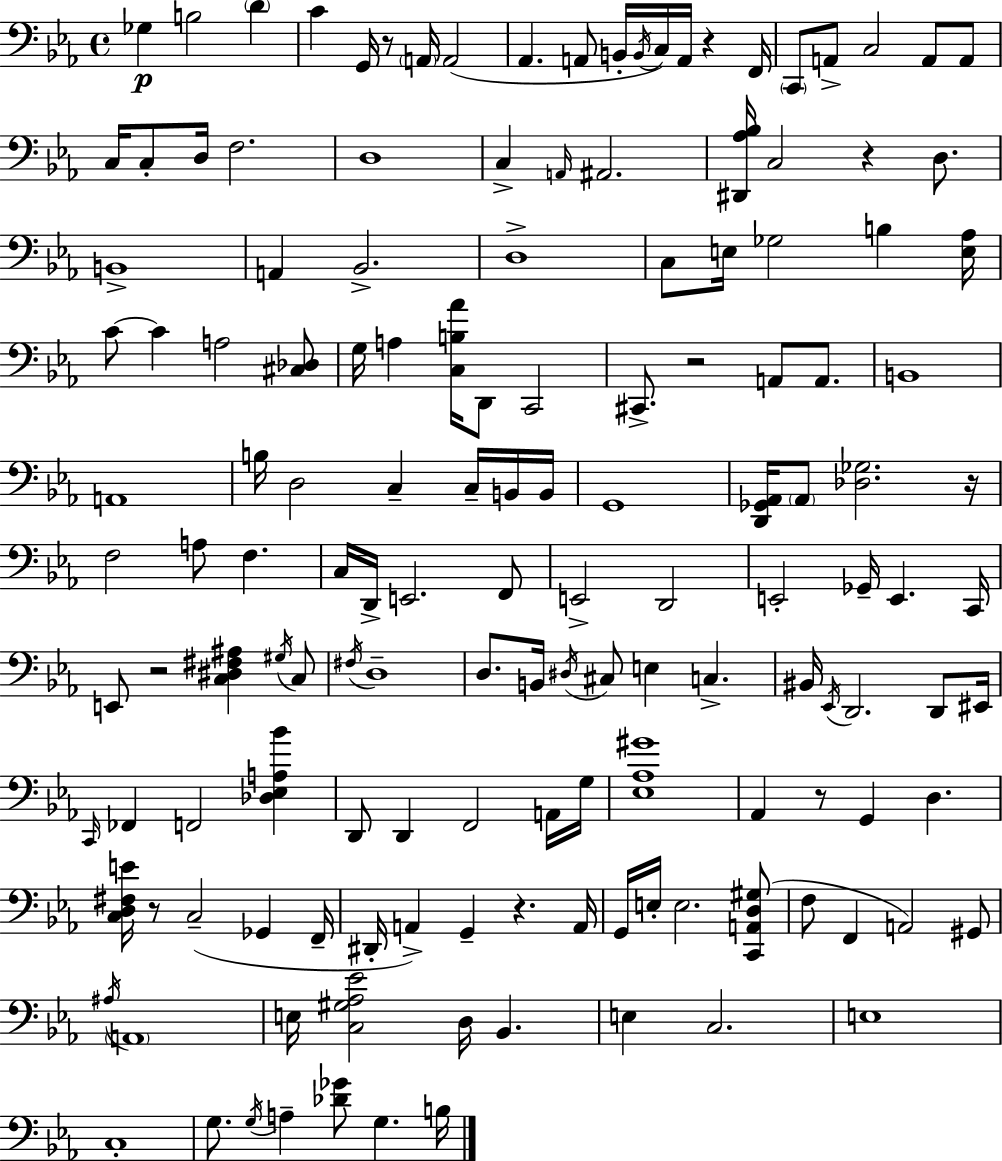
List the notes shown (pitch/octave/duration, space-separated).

Gb3/q B3/h D4/q C4/q G2/s R/e A2/s A2/h Ab2/q. A2/e B2/s {B2/s} C3/s A2/s R/q F2/s C2/e A2/e C3/h A2/e A2/e C3/s C3/e D3/s F3/h. D3/w C3/q {A2/s} A#2/h. [D#2,Ab3,Bb3]/s C3/h R/q D3/e. B2/w A2/q Bb2/h. D3/w C3/e E3/s Gb3/h B3/q [E3,Ab3]/s C4/e C4/q A3/h [C#3,Db3]/e G3/s A3/q [C3,B3,Ab4]/s D2/e C2/h C#2/e. R/h A2/e A2/e. B2/w A2/w B3/s D3/h C3/q C3/s B2/s B2/s G2/w [D2,Gb2,Ab2]/s Ab2/e [Db3,Gb3]/h. R/s F3/h A3/e F3/q. C3/s D2/s E2/h. F2/e E2/h D2/h E2/h Gb2/s E2/q. C2/s E2/e R/h [C3,D#3,F#3,A#3]/q {G#3/s} C3/e {F#3/s} D3/w D3/e. B2/s {D#3/s} C#3/e E3/q C3/q. B#2/s {Eb2/s} D2/h. D2/e E#2/s {C2/s} Fb2/q F2/h [Db3,Eb3,A3,Bb4]/q D2/e D2/q F2/h A2/s G3/s [Eb3,Ab3,G#4]/w Ab2/q R/e G2/q D3/q. [C3,D3,F#3,E4]/s R/e C3/h Gb2/q F2/s D#2/s A2/q G2/q R/q. A2/s G2/s E3/s E3/h. [C2,A2,D3,G#3]/e F3/e F2/q A2/h G#2/e {A#3/s} A2/w E3/s [C3,G#3,Ab3,Eb4]/h D3/s Bb2/q. E3/q C3/h. E3/w C3/w G3/e. {G3/s} A3/q [Db4,Gb4]/e G3/q. B3/s